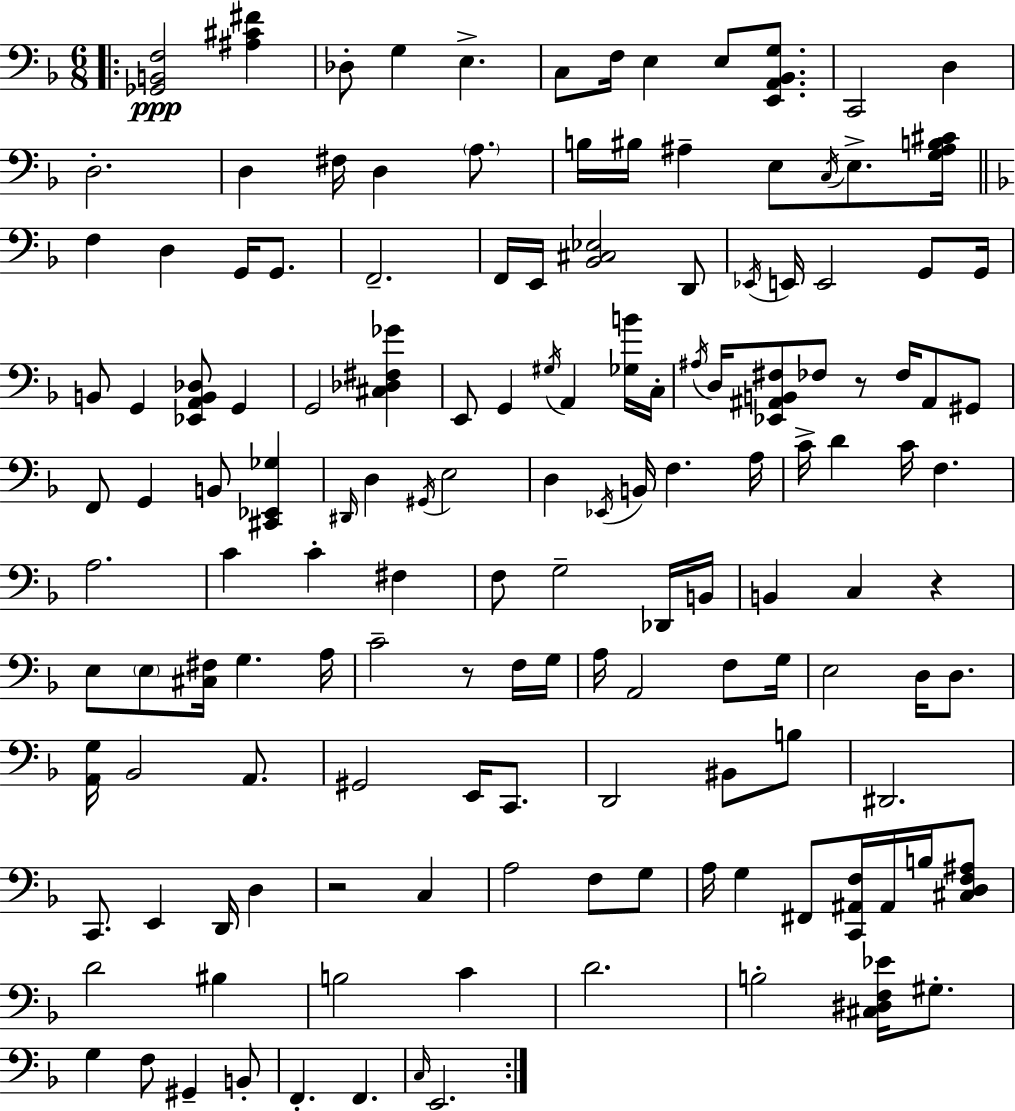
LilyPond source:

{
  \clef bass
  \numericTimeSignature
  \time 6/8
  \key f \major
  \repeat volta 2 { \bar ".|:" <ges, b, f>2\ppp <ais cis' fis'>4 | des8-. g4 e4.-> | c8 f16 e4 e8 <e, a, bes, g>8. | c,2 d4 | \break d2.-. | d4 fis16 d4 \parenthesize a8. | b16 bis16 ais4-- e8 \acciaccatura { c16 } e8.-> <g ais b cis'>16 | \bar "||" \break \key f \major f4 d4 g,16 g,8. | f,2.-- | f,16 e,16 <bes, cis ees>2 d,8 | \acciaccatura { ees,16 } e,16 e,2 g,8 g,16 | \break b,8 g,4 <ees, a, b, des>8 g,4 | g,2 <cis des fis ges'>4 | e,8 g,4 \acciaccatura { gis16 } a,4 <ges b'>16 c16-. | \acciaccatura { ais16 } d16 <ees, ais, b, fis>8 fes8 r8 fes16 ais,8 gis,8 | \break f,8 g,4 b,8 <cis, ees, ges>4 | \grace { dis,16 } d4 \acciaccatura { gis,16 } e2 | d4 \acciaccatura { ees,16 } b,16 f4. a16 | c'16-> d'4 c'16 f4. | \break a2. | c'4 c'4-. fis4 | f8 g2-- des,16 b,16 | b,4 c4 r4 | \break e8 \parenthesize e8 <cis fis>16 g4. a16 | c'2-- r8 f16 g16 | a16 a,2 f8 g16 | e2 d16 d8. | \break <a, g>16 bes,2 a,8. | gis,2 e,16 c,8. | d,2 bis,8 b8 | dis,2. | \break c,8. e,4 d,16 d4 | r2 c4 | a2 f8 g8 | a16 g4 fis,8 <c, ais, f>16 ais,16 b16 <cis d f ais>8 | \break d'2 bis4 | b2 c'4 | d'2. | b2-. <cis dis f ees'>16 gis8.-. | \break g4 f8 gis,4-- b,8-. | f,4.-. f,4. | \grace { c16 } e,2. | }
}